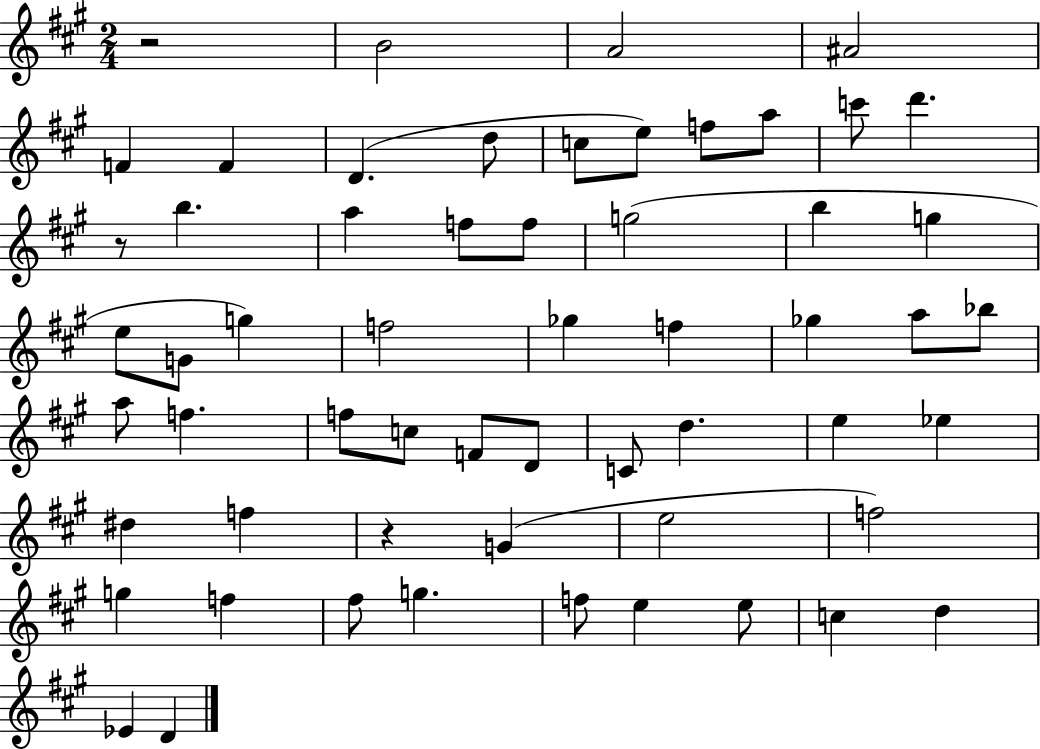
X:1
T:
M:2/4
L:1/8
K:A
z4 | B4 | A4 | ^A4 |
=F2 =F2 | (D3 d | =c e) =f a | =c' d'3 |
z b3 | a2 =f =f | (=g4 | b2 =g2 |
e =G =g2) | =f4 | _g2 =f2 | _g2 a _b |
a =f3 | =f =c =F D | =C d3 | e2 _e2 |
^d2 =f2 | z2 (=G2 | e4 | =f4) |
=g2 =f2 | f =g3 | =f e2 e | =c2 d2 |
_E2 D2 |]